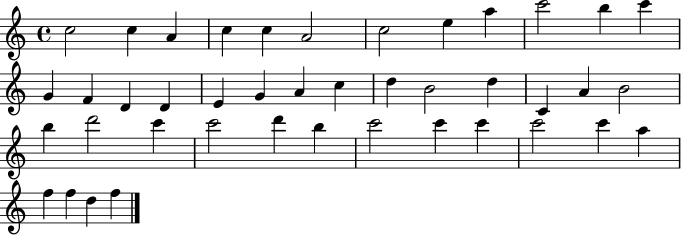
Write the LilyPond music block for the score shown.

{
  \clef treble
  \time 4/4
  \defaultTimeSignature
  \key c \major
  c''2 c''4 a'4 | c''4 c''4 a'2 | c''2 e''4 a''4 | c'''2 b''4 c'''4 | \break g'4 f'4 d'4 d'4 | e'4 g'4 a'4 c''4 | d''4 b'2 d''4 | c'4 a'4 b'2 | \break b''4 d'''2 c'''4 | c'''2 d'''4 b''4 | c'''2 c'''4 c'''4 | c'''2 c'''4 a''4 | \break f''4 f''4 d''4 f''4 | \bar "|."
}